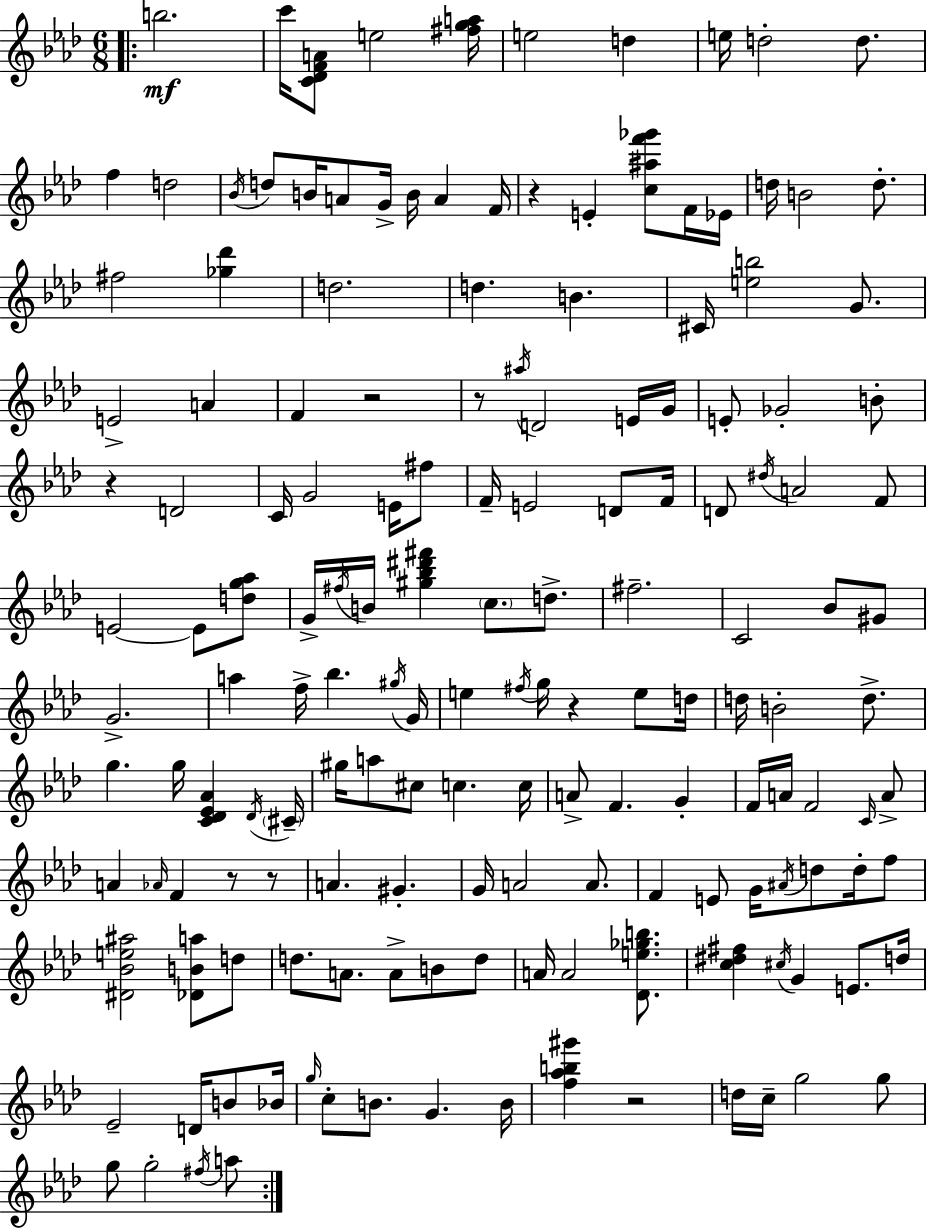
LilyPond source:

{
  \clef treble
  \numericTimeSignature
  \time 6/8
  \key aes \major
  \repeat volta 2 { \bar ".|:" b''2.\mf | c'''16 <c' des' f' a'>8 e''2 <fis'' g'' a''>16 | e''2 d''4 | e''16 d''2-. d''8. | \break f''4 d''2 | \acciaccatura { bes'16 } d''8 b'16 a'8 g'16-> b'16 a'4 f'16 | r4 e'4-. <c'' ais'' f''' ges'''>8 f'16 ees'16 | d''16 b'2 d''8.-. | \break fis''2 <ges'' des'''>4 | d''2. | d''4. b'4. | cis'16 <e'' b''>2 g'8. | \break e'2-> a'4 | f'4 r2 | r8 \acciaccatura { ais''16 } d'2 e'16 g'16 | e'8-. ges'2-. b'8-. | \break r4 d'2 | c'16 g'2 e'16 fis''8 | f'16-- e'2 d'8 f'16 | d'8 \acciaccatura { dis''16 } a'2 f'8 | \break e'2~ e'8 <d'' g'' aes''>8 | g'16-> \acciaccatura { fis''16 } b'16 <gis'' bes'' dis''' fis'''>4 \parenthesize c''8. d''8.-> | fis''2.-- | c'2 bes'8 gis'8 | \break g'2.-> | a''4 f''16-> bes''4. \acciaccatura { gis''16 } g'16 | e''4 \acciaccatura { fis''16 } g''16 r4 e''8 d''16 | d''16 b'2-. d''8.-> | \break g''4. g''16 <c' des' ees' aes'>4 \acciaccatura { des'16 } \parenthesize cis'16-- | gis''16 a''8 cis''8 c''4. c''16 | a'8-> f'4. g'4-. | f'16 a'16 f'2 \grace { c'16 } a'8-> | \break a'4 \grace { aes'16 } f'4 r8 r8 | a'4. gis'4.-. | g'16 a'2 a'8. | f'4 e'8 g'16 \acciaccatura { ais'16 } d''8 d''16-. f''8 | \break <dis' bes' e'' ais''>2 <des' b' a''>8 d''8 | d''8. a'8. a'8-> b'8 d''8 | a'16 a'2 <des' e'' ges'' b''>8. | <c'' dis'' fis''>4 \acciaccatura { cis''16 } g'4 e'8. d''16 | \break ees'2-- d'16 b'8 bes'16 | \grace { g''16 } c''8-. b'8. g'4. b'16 | <f'' aes'' b'' gis'''>4 r2 | d''16 c''16-- g''2 g''8 | \break g''8 g''2-. \acciaccatura { fis''16 } a''8 | }
}